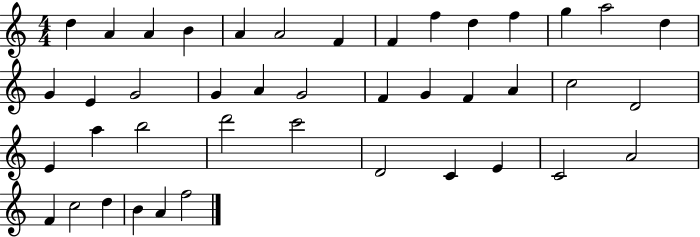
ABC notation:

X:1
T:
M:4/4
L:1/8
K:C
d2 A2 A2 B2 | A2 A4 F2 | F2 f2 d2 f2 | g2 a4 d2 |
G2 E2 G4 | G2 A2 G4 | F2 G2 F2 A2 | c4 D4 |
E2 a2 b4 | d'4 c'4 | D4 C2 E2 | C4 A4 |
F2 c4 d2 | B2 A2 f4 |]